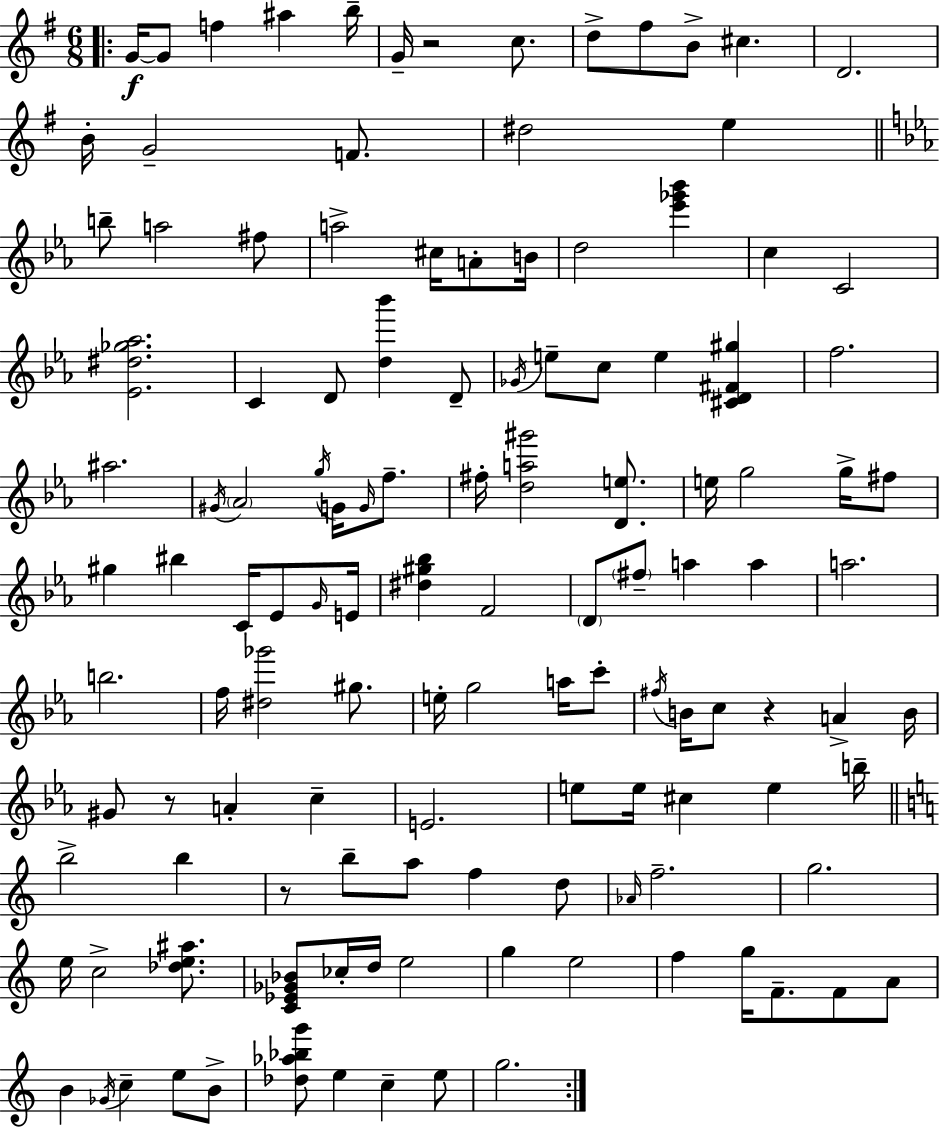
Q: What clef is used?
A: treble